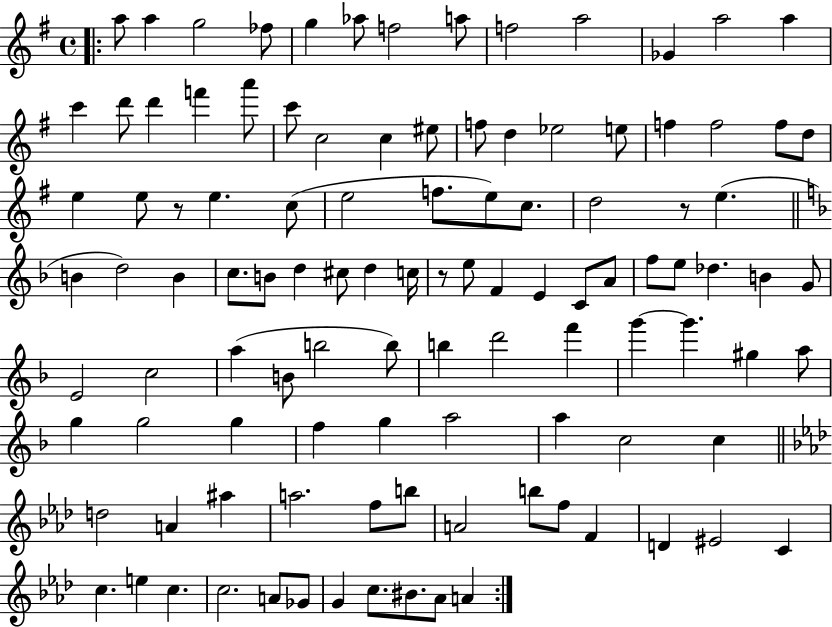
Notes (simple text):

A5/e A5/q G5/h Fb5/e G5/q Ab5/e F5/h A5/e F5/h A5/h Gb4/q A5/h A5/q C6/q D6/e D6/q F6/q A6/e C6/e C5/h C5/q E#5/e F5/e D5/q Eb5/h E5/e F5/q F5/h F5/e D5/e E5/q E5/e R/e E5/q. C5/e E5/h F5/e. E5/e C5/e. D5/h R/e E5/q. B4/q D5/h B4/q C5/e. B4/e D5/q C#5/e D5/q C5/s R/e E5/e F4/q E4/q C4/e A4/e F5/e E5/e Db5/q. B4/q G4/e E4/h C5/h A5/q B4/e B5/h B5/e B5/q D6/h F6/q G6/q G6/q. G#5/q A5/e G5/q G5/h G5/q F5/q G5/q A5/h A5/q C5/h C5/q D5/h A4/q A#5/q A5/h. F5/e B5/e A4/h B5/e F5/e F4/q D4/q E#4/h C4/q C5/q. E5/q C5/q. C5/h. A4/e Gb4/e G4/q C5/e. B#4/e. Ab4/e A4/q